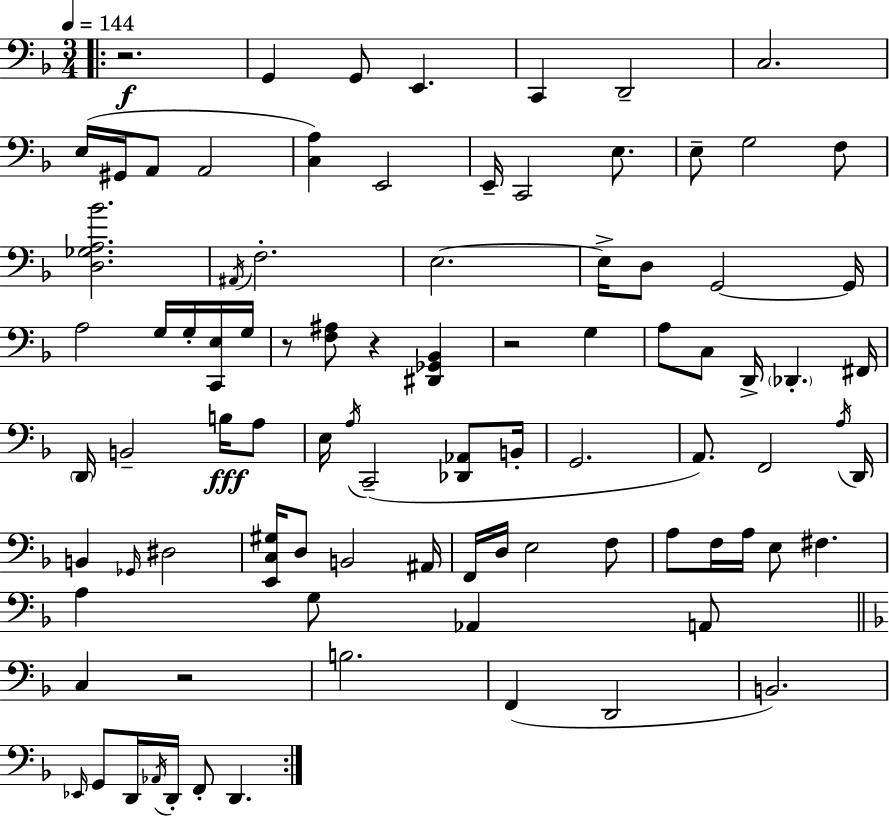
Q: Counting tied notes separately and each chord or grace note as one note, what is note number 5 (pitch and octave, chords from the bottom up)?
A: D2